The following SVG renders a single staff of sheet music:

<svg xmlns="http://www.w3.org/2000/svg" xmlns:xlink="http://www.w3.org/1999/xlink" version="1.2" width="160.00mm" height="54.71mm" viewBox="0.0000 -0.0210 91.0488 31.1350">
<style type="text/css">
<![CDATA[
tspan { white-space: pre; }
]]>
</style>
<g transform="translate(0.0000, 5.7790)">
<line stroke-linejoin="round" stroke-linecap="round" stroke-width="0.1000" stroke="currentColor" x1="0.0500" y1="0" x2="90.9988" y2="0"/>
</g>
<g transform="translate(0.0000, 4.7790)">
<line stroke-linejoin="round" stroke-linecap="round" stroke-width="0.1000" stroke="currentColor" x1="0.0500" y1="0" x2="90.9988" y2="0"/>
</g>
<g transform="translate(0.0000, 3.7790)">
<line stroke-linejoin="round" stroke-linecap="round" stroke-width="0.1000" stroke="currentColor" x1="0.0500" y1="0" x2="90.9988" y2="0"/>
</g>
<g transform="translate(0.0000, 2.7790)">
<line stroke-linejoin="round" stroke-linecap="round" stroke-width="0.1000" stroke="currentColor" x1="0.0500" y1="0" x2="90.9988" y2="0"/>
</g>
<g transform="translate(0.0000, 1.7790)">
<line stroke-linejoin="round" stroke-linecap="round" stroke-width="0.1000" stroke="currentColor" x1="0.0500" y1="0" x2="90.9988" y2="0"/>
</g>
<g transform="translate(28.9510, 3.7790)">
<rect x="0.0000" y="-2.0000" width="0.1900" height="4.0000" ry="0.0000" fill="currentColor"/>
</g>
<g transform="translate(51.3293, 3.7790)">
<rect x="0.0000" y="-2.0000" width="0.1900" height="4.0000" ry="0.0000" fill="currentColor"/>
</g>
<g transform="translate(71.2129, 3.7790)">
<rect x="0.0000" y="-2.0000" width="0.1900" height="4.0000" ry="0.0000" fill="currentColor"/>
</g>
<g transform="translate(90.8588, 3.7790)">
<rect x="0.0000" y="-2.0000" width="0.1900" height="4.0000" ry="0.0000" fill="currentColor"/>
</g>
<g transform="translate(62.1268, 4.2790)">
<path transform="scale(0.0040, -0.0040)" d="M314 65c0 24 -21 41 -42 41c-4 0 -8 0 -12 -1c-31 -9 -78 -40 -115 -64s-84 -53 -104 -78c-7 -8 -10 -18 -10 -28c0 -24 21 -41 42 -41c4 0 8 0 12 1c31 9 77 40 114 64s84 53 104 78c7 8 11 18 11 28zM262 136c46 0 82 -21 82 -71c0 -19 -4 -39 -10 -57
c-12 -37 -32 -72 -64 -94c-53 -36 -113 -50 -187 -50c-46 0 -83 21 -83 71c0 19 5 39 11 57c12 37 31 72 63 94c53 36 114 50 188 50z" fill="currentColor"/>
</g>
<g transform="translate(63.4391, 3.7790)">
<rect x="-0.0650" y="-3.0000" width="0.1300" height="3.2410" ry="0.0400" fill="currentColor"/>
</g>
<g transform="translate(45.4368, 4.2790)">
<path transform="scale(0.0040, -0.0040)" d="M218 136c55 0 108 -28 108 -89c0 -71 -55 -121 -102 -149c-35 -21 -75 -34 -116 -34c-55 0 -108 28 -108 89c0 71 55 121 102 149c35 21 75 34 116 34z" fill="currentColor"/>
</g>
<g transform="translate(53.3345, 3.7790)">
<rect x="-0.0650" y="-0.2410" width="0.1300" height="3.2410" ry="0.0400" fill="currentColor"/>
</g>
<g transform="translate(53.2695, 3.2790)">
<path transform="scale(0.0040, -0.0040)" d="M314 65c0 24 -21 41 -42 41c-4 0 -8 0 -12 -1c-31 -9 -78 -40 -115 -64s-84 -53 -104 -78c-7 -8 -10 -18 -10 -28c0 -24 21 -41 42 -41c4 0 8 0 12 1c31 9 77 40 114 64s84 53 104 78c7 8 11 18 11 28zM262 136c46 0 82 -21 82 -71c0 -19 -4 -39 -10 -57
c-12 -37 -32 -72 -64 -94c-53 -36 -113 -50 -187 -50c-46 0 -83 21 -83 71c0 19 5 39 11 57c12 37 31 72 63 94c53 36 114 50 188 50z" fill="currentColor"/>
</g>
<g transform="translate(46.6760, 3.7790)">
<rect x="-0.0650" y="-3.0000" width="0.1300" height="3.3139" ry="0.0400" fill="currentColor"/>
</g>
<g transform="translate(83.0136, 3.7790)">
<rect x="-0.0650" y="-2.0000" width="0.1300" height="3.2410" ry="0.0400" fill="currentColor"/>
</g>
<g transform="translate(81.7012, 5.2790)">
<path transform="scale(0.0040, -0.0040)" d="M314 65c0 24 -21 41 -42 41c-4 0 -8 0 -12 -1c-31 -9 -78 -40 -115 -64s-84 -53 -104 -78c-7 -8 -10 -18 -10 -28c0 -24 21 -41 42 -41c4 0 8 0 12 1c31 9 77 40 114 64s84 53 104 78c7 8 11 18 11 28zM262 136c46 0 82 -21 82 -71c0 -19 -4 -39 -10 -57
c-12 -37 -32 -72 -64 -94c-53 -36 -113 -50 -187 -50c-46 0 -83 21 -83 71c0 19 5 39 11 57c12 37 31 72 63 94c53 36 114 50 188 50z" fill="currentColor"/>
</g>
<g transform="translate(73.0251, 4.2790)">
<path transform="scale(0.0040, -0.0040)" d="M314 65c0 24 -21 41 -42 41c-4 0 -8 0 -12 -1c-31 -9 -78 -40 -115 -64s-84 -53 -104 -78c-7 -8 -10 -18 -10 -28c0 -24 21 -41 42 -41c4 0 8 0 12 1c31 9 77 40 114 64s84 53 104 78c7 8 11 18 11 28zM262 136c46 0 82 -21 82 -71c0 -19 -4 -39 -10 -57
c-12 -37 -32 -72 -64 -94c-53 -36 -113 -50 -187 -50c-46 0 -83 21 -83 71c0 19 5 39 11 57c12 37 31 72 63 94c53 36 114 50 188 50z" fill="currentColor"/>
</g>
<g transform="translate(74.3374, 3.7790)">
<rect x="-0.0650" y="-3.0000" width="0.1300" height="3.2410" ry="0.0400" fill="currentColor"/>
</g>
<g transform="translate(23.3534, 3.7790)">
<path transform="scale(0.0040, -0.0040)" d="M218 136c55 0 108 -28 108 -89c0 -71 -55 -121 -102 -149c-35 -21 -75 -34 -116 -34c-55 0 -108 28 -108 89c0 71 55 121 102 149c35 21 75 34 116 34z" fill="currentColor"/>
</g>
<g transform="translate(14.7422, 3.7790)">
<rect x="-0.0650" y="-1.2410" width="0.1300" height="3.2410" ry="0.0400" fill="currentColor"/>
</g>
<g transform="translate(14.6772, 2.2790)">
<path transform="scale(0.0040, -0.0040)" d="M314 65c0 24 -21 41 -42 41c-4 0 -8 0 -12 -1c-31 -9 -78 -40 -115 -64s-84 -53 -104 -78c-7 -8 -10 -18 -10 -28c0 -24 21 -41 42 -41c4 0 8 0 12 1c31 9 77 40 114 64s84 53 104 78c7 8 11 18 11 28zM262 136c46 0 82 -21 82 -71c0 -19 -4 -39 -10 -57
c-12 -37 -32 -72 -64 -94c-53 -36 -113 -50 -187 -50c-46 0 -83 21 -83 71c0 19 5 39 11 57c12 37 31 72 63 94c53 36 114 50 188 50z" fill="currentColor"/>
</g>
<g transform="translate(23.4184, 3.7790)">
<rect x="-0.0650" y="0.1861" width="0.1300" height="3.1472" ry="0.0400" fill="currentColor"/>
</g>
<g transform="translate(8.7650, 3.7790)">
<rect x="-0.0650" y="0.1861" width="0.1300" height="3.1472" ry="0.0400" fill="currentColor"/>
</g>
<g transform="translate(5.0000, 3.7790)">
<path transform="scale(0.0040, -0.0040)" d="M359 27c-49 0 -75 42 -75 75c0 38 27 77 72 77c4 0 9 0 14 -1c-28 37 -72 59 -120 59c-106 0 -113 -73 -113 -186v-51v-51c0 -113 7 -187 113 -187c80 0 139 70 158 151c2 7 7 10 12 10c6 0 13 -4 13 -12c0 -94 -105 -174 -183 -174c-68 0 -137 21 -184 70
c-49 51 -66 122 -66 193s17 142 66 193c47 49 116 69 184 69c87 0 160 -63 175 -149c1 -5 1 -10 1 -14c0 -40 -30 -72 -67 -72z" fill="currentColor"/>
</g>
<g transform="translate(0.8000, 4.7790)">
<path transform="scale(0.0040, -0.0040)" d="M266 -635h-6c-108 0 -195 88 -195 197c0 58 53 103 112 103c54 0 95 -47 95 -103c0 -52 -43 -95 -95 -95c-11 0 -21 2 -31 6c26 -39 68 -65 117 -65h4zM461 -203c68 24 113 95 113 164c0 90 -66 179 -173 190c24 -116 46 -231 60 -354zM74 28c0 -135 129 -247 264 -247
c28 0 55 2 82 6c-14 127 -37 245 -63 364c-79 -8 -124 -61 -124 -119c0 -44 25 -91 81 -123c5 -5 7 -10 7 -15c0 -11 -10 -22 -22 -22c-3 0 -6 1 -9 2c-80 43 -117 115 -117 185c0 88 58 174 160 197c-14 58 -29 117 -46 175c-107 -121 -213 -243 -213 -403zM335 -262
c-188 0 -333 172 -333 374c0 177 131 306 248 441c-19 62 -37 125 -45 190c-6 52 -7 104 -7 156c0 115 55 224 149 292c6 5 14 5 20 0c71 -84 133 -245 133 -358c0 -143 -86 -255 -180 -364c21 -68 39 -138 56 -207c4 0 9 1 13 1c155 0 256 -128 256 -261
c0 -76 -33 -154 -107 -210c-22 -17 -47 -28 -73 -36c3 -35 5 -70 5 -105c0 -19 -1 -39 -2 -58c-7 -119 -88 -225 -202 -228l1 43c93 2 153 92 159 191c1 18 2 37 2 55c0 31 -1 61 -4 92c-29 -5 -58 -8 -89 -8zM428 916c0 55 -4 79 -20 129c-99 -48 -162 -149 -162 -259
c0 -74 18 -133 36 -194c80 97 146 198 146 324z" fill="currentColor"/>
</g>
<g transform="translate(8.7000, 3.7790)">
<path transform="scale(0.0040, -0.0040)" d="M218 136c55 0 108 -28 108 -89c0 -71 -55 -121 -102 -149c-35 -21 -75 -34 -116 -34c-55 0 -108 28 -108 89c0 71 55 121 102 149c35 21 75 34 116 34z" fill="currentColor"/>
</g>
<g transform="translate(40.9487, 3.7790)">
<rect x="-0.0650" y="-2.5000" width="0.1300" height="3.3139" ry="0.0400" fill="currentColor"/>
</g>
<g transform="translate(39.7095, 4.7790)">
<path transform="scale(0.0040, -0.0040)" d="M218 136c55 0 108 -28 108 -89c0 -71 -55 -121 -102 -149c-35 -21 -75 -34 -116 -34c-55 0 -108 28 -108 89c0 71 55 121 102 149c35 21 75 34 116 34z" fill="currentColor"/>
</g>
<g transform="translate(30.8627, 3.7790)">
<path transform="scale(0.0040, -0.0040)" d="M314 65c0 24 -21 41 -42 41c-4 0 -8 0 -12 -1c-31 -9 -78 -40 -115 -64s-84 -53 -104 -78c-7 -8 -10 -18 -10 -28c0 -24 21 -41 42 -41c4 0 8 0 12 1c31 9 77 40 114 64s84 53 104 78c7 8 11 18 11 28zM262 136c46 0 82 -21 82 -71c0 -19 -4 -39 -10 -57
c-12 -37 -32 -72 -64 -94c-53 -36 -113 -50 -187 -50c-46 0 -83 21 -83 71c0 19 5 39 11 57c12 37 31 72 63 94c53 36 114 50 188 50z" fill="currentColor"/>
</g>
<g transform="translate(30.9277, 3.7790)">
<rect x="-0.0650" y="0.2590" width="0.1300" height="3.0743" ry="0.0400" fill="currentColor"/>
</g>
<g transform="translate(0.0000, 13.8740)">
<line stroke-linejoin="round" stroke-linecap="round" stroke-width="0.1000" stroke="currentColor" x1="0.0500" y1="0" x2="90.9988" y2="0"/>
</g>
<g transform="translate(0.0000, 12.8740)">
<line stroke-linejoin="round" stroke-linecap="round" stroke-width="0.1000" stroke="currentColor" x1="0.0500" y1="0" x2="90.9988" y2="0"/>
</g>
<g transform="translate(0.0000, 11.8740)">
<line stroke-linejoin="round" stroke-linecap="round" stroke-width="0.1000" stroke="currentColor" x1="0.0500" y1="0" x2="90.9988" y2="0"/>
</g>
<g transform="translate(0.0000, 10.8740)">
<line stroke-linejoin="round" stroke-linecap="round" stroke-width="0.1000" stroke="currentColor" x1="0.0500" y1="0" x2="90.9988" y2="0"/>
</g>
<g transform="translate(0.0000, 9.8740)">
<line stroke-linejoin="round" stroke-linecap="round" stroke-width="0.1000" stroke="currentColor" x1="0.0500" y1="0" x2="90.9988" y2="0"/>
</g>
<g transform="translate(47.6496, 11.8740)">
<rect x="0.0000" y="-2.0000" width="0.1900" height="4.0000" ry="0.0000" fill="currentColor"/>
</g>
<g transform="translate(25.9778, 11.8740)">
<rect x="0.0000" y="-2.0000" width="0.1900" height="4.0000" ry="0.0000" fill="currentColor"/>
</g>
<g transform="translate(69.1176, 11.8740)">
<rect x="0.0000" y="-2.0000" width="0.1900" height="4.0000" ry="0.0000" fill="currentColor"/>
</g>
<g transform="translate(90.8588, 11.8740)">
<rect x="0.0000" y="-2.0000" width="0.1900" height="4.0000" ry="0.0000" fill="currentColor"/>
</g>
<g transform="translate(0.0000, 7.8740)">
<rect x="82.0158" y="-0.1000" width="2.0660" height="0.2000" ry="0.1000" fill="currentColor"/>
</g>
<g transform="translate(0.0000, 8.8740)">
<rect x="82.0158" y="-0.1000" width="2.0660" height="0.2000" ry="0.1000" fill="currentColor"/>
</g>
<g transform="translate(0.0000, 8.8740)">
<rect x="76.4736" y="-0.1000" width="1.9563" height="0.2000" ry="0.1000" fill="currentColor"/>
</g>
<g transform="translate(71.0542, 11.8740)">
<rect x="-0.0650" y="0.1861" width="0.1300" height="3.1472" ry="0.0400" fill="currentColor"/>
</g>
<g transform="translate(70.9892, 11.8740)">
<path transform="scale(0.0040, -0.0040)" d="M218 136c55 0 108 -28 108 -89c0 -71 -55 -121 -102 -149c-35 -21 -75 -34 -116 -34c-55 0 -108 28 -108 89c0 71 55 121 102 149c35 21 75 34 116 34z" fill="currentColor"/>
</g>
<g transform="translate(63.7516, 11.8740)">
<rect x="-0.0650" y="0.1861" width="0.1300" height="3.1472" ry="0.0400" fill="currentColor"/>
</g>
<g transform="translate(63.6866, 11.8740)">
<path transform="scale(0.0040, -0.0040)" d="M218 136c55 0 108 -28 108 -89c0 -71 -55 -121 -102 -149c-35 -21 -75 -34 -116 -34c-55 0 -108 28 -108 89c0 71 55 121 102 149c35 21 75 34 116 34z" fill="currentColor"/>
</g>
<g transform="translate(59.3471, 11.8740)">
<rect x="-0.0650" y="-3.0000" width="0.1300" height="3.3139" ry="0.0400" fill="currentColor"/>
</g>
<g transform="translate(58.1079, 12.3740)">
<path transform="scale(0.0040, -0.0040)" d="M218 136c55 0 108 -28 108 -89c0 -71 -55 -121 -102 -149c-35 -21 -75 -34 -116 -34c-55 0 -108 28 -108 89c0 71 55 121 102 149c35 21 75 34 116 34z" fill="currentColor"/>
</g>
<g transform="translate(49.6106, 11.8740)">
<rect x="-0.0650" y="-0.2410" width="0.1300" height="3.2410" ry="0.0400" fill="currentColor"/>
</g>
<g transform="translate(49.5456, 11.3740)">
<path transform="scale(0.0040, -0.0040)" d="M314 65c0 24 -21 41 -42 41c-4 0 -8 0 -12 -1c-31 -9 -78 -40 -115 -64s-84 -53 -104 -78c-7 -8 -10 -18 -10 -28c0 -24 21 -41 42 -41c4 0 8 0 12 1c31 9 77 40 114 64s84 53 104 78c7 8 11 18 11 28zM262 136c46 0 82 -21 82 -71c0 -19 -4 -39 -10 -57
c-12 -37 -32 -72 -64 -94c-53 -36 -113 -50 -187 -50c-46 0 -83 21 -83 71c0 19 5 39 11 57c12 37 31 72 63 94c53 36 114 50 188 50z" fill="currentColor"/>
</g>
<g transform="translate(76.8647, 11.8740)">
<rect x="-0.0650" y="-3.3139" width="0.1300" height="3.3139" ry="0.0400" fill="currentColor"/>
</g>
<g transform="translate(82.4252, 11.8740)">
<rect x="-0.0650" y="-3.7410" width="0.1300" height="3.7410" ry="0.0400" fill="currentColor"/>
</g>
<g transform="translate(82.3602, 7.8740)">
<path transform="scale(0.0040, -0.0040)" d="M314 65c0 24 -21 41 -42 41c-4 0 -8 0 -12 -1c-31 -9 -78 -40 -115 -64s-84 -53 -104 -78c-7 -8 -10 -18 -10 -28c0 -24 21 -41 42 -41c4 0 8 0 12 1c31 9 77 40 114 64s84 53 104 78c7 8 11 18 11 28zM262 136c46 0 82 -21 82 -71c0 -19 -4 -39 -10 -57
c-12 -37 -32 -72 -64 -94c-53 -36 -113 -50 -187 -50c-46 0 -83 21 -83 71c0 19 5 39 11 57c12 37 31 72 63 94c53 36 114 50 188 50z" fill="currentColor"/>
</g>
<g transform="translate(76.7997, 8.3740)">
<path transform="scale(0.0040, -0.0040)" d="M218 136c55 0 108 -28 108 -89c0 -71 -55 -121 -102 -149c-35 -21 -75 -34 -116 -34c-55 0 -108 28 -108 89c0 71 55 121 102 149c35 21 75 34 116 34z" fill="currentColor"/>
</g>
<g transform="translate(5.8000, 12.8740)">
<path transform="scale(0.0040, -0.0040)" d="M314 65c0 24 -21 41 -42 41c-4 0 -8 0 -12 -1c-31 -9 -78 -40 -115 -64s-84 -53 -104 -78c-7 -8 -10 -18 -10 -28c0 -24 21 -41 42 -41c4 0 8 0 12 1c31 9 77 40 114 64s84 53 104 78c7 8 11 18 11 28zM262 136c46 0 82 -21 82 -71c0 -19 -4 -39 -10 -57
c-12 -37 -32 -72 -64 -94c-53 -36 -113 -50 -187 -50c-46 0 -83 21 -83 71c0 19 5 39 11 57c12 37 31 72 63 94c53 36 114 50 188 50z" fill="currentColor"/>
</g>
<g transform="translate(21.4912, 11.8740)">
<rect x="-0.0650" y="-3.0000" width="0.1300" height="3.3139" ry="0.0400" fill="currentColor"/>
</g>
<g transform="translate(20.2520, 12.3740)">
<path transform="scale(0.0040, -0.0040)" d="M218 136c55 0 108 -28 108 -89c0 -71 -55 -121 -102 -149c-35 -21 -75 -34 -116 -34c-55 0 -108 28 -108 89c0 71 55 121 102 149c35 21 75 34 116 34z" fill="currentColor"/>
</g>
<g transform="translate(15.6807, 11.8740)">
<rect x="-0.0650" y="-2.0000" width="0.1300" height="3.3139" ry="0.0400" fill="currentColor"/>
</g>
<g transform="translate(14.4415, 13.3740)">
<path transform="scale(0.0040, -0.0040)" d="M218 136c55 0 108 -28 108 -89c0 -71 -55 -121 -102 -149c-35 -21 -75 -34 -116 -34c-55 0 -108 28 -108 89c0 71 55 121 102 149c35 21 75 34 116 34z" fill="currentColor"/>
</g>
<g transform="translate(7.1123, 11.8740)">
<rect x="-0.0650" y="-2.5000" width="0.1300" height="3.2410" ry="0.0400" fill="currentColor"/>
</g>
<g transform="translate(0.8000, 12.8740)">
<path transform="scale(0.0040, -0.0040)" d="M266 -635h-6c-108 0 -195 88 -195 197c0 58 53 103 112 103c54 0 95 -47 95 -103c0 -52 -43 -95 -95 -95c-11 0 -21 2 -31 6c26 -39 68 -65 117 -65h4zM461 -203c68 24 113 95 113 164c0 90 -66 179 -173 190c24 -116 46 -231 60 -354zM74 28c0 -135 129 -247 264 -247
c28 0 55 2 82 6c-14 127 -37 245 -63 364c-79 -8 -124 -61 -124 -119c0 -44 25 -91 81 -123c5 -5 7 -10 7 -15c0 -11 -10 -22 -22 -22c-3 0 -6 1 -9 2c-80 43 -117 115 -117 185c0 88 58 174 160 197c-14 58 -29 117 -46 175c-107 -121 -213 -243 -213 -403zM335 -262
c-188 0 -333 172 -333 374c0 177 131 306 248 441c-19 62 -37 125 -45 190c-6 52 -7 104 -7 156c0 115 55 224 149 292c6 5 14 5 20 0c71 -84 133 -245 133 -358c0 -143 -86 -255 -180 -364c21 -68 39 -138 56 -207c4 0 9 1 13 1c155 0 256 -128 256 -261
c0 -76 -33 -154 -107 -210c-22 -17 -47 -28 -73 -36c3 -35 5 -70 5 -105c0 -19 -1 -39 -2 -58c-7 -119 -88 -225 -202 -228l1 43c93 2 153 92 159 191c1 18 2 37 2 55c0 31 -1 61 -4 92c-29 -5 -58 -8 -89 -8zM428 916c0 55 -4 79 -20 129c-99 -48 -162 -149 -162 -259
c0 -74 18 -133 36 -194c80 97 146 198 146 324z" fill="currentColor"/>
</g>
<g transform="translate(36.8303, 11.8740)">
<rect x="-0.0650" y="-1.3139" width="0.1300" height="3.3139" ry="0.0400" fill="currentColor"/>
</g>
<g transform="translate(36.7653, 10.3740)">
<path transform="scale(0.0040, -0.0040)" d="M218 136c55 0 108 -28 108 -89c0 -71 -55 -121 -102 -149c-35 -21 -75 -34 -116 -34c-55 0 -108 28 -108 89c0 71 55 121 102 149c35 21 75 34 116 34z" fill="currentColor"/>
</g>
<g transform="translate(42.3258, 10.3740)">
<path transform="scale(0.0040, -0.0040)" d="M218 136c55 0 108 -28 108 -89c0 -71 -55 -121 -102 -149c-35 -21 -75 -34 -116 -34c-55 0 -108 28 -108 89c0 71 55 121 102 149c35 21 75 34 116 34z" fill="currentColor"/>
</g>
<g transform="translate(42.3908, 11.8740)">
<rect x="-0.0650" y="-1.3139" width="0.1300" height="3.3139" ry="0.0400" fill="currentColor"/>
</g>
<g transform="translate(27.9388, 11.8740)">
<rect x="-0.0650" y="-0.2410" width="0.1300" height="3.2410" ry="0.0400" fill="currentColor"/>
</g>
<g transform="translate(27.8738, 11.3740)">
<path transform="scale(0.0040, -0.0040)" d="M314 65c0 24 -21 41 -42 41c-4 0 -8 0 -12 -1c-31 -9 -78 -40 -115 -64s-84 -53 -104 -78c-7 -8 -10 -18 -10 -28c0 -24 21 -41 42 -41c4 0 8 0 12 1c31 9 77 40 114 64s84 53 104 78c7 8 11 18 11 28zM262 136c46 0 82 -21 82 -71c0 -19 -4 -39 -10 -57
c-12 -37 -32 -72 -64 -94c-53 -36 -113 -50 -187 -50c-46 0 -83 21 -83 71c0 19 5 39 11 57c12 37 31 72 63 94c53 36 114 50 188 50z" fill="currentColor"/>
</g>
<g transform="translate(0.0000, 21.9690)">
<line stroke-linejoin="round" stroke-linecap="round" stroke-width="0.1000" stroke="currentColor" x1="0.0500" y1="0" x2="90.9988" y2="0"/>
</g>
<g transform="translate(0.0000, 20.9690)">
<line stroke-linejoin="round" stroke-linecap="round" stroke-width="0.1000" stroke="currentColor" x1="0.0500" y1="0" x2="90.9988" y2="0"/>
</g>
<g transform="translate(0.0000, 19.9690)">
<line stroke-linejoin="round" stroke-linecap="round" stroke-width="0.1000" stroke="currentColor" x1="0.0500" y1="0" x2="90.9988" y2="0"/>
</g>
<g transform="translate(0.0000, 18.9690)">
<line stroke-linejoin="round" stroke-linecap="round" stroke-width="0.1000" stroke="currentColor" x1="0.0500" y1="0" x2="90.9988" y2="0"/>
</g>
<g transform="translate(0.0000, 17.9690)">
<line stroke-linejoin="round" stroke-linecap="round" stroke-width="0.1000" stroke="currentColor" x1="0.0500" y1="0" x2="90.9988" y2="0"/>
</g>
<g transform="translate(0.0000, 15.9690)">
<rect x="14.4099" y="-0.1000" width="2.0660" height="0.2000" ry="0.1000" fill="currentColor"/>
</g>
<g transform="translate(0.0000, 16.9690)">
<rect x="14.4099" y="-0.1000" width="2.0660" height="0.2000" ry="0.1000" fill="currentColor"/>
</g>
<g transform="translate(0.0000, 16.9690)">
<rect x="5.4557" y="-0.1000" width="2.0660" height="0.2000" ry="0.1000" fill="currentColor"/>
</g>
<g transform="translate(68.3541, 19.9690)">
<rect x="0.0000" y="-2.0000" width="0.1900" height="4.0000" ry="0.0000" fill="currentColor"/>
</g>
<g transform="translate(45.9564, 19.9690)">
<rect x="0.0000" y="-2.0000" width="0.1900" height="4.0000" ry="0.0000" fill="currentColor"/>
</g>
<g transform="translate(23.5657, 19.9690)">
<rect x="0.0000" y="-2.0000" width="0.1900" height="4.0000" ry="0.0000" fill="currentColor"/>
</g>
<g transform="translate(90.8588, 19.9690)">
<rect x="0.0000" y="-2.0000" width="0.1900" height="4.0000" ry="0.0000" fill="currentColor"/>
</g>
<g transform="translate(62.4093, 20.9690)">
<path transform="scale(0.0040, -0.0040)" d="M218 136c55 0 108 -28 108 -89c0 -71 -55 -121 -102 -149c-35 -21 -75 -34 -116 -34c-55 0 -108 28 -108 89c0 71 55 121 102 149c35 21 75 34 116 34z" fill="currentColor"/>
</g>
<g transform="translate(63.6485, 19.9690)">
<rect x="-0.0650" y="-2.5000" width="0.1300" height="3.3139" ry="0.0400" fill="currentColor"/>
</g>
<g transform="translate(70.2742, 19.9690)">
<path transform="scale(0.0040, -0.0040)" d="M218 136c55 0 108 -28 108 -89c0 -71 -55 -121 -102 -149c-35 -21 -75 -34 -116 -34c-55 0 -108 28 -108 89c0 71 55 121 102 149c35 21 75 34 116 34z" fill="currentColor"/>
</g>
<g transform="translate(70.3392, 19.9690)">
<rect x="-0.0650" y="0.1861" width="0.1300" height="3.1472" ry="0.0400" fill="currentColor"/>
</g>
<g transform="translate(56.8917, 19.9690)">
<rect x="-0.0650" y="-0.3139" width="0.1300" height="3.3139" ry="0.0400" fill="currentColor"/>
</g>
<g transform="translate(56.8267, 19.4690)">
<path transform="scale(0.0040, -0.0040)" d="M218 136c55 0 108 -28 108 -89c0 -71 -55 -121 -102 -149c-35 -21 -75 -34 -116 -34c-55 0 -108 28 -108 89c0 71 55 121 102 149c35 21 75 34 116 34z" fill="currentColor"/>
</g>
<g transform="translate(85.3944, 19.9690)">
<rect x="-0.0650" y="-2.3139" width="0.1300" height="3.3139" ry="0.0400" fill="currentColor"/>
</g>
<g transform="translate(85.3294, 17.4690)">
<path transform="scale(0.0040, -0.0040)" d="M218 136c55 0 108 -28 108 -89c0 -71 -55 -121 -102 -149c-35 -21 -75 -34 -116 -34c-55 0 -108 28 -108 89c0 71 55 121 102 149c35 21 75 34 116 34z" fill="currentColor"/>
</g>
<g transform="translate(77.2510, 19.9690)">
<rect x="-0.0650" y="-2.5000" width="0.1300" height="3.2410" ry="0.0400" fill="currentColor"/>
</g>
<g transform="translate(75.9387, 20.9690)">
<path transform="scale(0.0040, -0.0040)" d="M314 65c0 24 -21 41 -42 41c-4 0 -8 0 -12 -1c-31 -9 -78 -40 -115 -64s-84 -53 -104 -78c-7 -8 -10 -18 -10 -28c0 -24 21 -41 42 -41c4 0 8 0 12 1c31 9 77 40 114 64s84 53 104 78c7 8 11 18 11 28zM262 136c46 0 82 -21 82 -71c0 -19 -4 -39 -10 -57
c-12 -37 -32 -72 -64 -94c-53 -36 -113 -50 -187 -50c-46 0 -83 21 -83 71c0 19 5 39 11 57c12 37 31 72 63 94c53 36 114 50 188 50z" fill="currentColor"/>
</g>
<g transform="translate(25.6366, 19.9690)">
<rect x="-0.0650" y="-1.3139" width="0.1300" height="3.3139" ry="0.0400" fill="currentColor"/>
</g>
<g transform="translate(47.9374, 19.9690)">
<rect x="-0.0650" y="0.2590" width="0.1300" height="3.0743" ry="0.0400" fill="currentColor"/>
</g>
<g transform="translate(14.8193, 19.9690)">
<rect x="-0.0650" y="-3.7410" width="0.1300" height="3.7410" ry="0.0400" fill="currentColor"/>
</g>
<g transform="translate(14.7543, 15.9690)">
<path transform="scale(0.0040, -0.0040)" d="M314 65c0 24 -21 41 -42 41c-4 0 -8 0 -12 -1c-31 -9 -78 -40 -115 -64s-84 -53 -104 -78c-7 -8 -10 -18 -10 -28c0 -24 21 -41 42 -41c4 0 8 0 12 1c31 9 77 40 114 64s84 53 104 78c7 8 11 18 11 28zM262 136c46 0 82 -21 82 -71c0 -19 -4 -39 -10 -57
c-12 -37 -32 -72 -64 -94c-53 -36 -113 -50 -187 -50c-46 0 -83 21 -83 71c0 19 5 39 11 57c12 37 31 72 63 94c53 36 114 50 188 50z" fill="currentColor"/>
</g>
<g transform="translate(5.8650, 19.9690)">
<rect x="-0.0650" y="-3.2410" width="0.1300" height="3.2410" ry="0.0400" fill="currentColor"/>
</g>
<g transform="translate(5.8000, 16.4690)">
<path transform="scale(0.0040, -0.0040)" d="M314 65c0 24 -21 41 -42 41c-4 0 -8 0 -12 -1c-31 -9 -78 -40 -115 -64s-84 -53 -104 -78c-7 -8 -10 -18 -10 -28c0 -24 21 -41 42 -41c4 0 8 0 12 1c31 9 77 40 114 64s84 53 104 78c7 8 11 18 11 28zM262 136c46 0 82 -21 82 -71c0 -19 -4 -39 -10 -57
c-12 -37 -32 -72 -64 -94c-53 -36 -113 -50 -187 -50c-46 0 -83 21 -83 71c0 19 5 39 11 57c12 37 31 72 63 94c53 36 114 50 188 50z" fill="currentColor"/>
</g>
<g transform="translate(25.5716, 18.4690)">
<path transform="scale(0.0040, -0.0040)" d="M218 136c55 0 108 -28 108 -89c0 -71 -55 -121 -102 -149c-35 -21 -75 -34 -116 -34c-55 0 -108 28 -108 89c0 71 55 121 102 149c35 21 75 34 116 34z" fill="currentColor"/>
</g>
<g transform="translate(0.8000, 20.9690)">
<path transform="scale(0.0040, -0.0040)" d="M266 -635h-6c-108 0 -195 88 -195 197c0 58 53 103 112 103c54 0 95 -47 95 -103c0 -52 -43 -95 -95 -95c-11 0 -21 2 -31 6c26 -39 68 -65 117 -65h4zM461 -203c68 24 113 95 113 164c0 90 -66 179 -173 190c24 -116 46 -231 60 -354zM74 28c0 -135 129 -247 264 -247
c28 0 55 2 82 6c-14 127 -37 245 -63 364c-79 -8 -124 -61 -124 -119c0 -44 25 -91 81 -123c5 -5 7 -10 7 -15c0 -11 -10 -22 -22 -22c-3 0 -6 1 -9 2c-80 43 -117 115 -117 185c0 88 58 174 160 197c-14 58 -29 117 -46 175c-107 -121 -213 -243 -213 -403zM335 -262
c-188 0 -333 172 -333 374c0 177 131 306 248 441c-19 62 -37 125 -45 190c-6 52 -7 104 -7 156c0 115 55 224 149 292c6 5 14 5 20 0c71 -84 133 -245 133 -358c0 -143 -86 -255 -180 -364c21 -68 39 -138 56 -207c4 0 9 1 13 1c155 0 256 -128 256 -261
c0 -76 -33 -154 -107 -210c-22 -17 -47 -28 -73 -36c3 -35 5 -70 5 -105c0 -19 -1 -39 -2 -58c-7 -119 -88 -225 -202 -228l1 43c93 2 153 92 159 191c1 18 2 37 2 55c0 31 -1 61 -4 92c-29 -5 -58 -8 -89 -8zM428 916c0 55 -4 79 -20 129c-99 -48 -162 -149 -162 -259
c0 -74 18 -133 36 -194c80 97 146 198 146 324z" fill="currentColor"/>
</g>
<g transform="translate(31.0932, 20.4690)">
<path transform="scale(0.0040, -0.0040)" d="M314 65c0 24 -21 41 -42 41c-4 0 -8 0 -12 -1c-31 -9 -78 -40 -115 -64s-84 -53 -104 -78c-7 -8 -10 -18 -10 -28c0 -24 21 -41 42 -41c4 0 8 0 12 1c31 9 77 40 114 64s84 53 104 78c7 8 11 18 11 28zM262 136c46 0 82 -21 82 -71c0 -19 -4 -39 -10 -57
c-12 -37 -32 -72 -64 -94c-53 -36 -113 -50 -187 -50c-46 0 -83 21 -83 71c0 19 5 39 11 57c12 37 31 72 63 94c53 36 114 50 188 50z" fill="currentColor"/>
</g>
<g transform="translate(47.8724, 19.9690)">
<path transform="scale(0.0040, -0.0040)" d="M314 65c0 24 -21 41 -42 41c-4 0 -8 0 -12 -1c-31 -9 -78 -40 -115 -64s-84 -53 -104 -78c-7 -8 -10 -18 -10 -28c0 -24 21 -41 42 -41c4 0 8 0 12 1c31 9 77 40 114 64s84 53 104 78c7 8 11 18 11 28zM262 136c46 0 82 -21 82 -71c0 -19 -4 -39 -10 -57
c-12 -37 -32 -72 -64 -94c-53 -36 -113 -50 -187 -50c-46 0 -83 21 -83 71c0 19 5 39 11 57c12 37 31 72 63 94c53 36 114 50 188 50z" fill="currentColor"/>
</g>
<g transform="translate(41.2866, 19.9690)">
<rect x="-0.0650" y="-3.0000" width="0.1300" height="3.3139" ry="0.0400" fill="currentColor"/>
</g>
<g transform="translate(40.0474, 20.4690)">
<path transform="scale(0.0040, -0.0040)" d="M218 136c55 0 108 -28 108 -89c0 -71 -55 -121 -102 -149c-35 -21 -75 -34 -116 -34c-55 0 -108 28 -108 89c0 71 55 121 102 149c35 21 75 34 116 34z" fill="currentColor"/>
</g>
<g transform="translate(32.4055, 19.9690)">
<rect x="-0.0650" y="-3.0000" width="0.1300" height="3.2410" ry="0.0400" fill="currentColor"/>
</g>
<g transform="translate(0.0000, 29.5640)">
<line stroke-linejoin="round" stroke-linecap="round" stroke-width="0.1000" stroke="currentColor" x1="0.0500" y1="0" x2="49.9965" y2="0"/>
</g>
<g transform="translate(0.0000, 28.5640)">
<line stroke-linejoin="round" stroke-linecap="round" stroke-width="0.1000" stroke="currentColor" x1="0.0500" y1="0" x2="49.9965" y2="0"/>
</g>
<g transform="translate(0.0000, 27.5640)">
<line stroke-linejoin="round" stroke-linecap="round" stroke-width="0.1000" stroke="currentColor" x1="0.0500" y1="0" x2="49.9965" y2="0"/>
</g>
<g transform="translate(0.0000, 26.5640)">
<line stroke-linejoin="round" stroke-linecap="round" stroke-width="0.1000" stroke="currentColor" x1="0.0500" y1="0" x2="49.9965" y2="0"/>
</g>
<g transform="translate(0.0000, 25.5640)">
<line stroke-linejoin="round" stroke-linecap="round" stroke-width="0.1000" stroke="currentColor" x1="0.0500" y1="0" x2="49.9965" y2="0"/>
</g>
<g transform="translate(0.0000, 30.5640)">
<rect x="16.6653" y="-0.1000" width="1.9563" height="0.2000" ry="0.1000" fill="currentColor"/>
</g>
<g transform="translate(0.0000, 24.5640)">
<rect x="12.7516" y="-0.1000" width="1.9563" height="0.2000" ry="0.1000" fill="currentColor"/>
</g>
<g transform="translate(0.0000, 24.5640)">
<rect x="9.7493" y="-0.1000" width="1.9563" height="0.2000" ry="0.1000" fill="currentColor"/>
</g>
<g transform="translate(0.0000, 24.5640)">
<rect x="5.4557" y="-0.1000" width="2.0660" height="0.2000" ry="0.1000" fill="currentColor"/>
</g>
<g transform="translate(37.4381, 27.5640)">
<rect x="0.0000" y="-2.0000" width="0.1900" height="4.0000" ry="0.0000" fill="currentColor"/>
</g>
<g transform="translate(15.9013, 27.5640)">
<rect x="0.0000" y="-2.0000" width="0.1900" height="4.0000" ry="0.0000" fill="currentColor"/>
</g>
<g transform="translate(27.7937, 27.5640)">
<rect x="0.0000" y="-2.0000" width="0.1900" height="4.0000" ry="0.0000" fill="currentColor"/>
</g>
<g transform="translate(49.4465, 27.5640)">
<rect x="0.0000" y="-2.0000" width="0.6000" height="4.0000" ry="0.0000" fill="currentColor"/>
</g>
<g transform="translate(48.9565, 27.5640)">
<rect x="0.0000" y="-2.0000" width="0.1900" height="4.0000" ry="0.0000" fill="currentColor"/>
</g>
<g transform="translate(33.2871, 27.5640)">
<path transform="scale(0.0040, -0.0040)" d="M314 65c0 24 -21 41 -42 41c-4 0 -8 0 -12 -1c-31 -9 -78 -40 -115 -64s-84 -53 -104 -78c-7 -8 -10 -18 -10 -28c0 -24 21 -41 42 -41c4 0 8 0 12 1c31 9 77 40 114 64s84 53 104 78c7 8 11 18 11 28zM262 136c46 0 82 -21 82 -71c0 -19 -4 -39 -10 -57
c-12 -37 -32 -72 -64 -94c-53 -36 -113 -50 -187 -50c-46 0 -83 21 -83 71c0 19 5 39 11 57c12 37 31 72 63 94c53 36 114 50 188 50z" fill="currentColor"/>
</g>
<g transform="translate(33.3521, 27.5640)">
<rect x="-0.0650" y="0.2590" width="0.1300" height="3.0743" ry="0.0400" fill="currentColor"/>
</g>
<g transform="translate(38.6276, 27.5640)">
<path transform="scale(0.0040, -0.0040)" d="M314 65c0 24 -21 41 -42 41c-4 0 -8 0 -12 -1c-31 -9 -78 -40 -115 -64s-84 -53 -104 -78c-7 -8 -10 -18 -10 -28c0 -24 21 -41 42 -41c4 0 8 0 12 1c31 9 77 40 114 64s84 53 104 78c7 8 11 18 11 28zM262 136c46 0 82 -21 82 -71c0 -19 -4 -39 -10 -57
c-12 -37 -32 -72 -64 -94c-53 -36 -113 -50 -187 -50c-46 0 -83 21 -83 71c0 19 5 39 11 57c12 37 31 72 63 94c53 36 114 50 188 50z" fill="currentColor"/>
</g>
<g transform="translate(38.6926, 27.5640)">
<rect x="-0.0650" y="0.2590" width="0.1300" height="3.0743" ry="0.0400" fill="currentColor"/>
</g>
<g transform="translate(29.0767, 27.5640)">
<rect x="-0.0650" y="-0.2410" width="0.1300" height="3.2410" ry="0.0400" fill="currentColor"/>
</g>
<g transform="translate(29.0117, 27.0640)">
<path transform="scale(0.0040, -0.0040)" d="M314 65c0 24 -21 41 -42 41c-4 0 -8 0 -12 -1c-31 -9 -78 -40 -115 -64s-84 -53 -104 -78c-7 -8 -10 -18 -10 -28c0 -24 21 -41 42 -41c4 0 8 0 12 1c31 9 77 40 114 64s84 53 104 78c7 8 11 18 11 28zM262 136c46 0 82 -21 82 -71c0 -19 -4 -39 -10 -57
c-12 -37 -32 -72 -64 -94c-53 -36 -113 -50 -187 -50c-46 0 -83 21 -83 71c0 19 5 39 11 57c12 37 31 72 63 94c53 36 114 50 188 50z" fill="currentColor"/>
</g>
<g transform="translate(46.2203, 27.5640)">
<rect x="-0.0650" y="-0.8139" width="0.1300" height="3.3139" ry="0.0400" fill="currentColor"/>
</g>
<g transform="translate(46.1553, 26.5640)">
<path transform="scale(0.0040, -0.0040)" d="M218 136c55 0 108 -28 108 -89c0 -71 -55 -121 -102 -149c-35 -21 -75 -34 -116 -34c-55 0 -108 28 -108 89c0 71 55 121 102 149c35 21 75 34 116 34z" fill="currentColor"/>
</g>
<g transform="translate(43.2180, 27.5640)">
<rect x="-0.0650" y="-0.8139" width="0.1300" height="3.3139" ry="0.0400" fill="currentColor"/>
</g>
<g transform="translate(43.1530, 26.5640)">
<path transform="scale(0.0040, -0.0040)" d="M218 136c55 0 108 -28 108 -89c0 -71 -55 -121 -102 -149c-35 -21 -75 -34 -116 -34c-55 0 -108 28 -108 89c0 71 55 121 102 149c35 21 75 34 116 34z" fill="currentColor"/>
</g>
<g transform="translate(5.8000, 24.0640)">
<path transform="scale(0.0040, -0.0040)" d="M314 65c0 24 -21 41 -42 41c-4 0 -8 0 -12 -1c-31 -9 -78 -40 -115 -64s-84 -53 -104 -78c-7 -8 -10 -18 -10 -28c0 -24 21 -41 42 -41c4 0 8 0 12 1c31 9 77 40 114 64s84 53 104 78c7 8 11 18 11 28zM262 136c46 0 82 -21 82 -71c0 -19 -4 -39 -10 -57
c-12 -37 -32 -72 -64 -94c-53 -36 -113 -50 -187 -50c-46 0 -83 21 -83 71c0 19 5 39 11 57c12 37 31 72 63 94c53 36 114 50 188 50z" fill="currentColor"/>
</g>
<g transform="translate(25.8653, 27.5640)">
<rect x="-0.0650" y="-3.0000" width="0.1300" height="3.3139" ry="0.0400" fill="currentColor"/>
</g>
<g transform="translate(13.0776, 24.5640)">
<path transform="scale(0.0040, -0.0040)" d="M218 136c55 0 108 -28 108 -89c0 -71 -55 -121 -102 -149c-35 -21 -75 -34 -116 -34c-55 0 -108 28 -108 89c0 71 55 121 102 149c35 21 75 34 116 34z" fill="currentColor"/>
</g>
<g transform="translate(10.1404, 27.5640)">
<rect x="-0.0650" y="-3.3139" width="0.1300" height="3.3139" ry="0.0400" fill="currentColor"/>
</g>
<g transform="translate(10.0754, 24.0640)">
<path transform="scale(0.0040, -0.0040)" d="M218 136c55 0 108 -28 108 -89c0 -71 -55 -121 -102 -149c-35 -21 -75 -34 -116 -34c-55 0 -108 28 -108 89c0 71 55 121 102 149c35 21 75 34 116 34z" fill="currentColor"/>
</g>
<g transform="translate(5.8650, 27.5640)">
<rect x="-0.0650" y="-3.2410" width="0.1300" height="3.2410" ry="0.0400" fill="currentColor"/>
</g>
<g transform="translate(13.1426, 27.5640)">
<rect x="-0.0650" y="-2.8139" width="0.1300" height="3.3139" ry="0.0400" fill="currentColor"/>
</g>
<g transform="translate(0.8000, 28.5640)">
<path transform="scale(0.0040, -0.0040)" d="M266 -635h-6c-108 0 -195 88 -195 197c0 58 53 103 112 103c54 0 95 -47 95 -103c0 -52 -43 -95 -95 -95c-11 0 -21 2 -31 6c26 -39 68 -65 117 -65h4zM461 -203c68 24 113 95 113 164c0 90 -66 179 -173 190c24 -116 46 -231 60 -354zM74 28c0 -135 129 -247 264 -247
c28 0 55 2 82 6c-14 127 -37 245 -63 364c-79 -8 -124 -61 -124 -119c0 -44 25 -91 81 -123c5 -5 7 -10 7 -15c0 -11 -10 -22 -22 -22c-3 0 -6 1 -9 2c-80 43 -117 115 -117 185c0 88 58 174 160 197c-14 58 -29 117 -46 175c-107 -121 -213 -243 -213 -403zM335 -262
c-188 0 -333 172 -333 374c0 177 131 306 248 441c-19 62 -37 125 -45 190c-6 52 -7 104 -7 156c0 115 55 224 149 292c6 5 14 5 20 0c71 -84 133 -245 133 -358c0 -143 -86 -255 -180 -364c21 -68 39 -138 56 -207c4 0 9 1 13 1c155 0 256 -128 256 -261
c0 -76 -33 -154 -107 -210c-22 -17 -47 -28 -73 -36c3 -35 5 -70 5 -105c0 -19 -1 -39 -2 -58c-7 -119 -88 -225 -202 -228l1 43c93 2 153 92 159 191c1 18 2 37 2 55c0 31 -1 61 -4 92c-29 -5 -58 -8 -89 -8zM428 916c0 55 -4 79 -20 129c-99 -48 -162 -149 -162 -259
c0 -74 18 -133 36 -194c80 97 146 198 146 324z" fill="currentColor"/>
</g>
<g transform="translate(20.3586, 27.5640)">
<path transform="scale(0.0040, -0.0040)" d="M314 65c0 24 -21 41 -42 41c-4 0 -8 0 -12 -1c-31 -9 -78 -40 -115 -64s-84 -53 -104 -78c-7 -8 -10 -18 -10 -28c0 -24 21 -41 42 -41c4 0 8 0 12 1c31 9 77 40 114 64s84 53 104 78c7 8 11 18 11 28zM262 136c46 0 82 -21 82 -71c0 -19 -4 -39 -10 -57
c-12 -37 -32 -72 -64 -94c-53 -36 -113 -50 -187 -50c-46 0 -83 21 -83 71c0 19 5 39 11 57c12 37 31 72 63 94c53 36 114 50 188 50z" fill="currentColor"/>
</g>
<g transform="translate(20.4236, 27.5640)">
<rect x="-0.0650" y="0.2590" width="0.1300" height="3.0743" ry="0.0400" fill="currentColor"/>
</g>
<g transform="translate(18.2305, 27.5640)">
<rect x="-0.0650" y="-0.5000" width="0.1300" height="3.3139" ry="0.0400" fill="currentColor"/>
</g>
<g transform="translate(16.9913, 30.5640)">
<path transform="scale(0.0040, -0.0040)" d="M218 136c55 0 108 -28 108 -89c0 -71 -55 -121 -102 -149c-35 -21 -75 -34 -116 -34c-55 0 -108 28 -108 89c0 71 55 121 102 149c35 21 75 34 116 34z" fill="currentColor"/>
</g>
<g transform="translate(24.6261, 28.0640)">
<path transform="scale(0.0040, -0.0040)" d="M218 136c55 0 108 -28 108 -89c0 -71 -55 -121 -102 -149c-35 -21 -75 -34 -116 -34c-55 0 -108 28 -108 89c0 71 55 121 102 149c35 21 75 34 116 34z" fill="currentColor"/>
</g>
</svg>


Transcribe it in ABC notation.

X:1
T:
M:C
L:1/8
K:C
B2 e4 B2 | B4 G2 A2 | c4 A4 | A4 F4 |
G4 F2 A2 | c4 e2 e2 | c4 A2 B2 | B2 b2 c'4 |
b4 c'4 | e2 A4 A2 | B4 c2 G2 | B2 G4 g2 |
b4 b2 a2 | C2 B4 A2 | c4 B4 | B4 d2 d2 |]